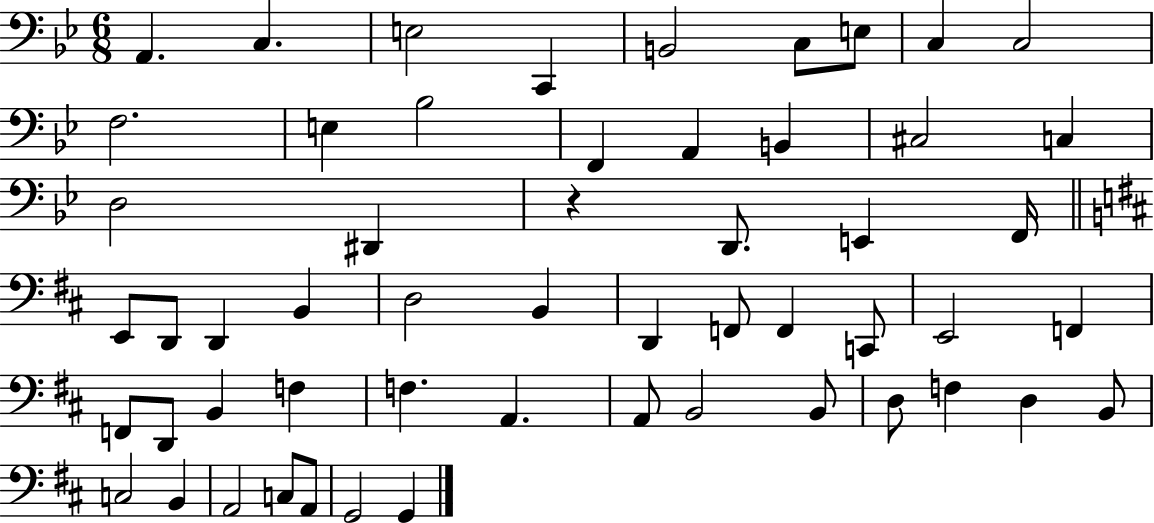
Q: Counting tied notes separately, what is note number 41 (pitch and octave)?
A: A2